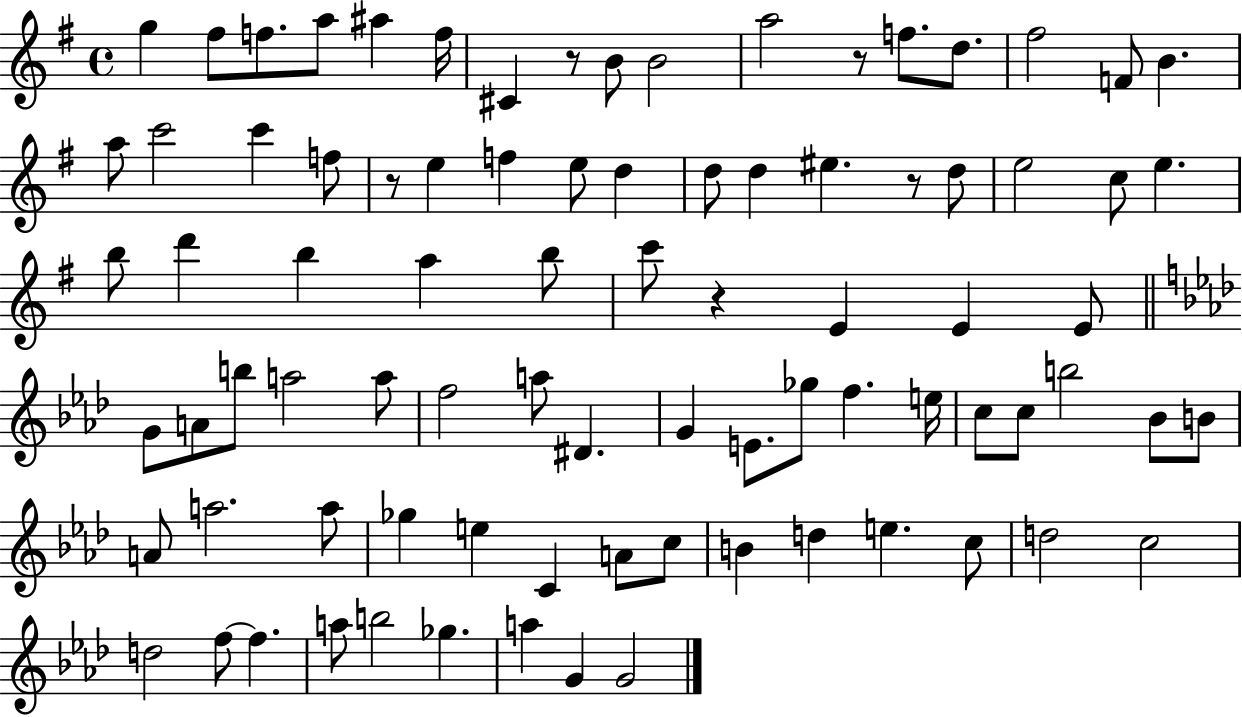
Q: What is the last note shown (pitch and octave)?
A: G4